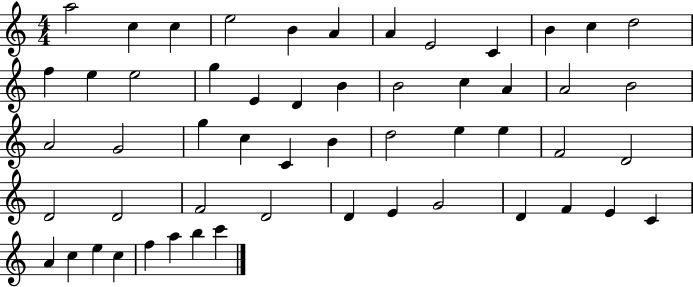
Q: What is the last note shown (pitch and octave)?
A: C6